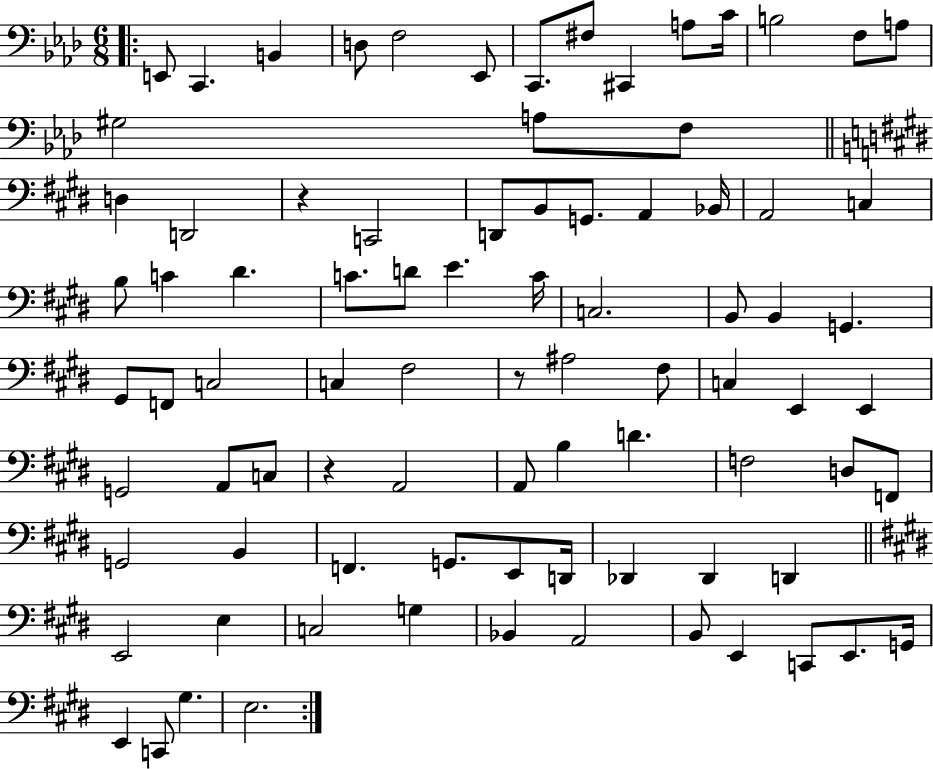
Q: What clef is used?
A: bass